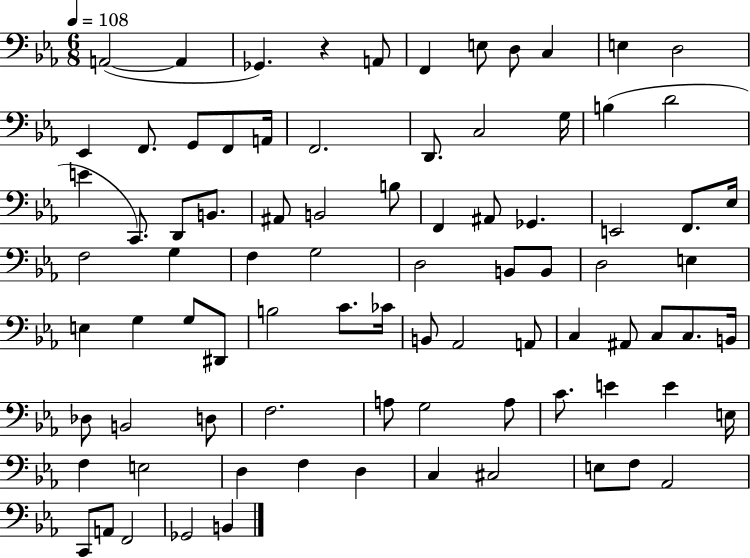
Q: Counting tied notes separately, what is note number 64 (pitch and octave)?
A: G3